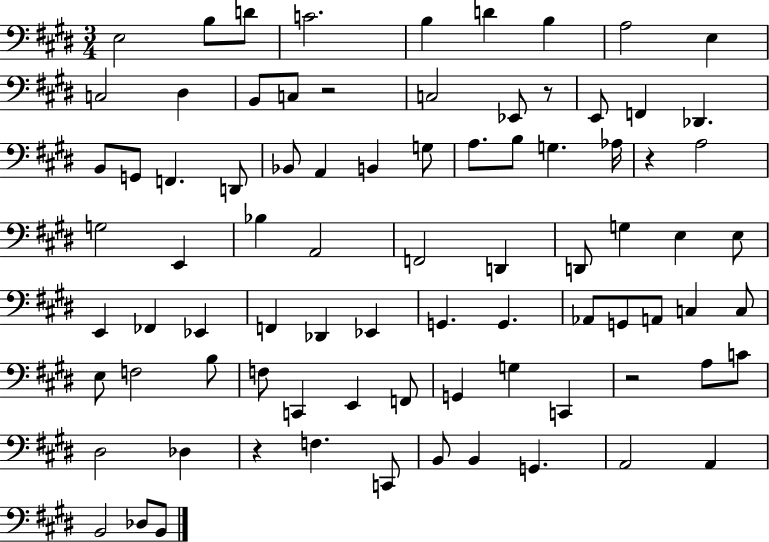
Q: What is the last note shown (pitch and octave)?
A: B2